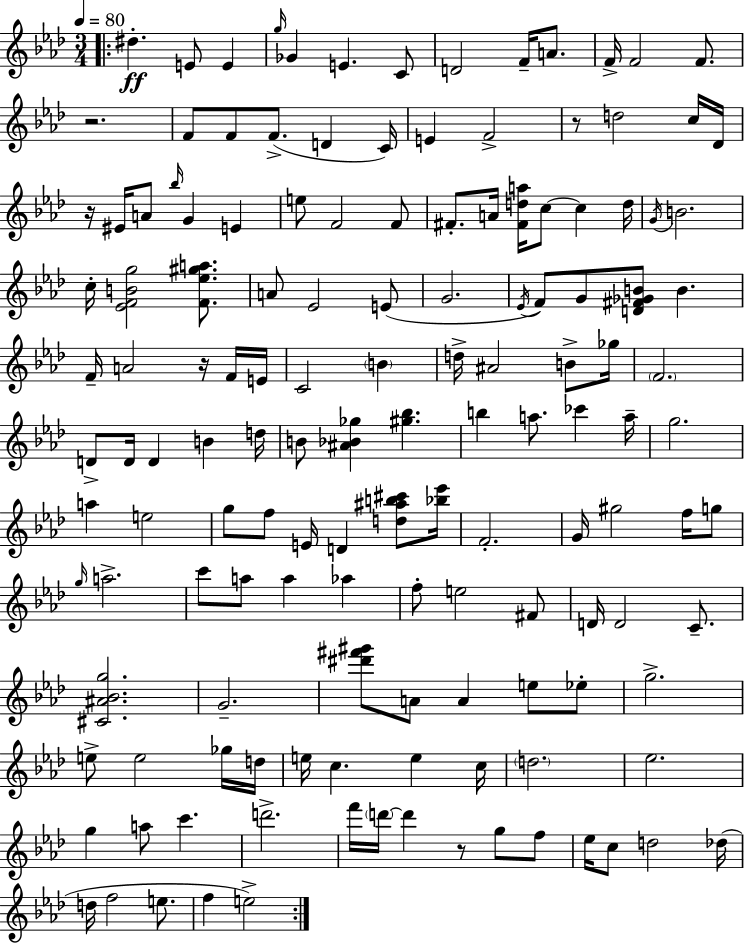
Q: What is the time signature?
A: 3/4